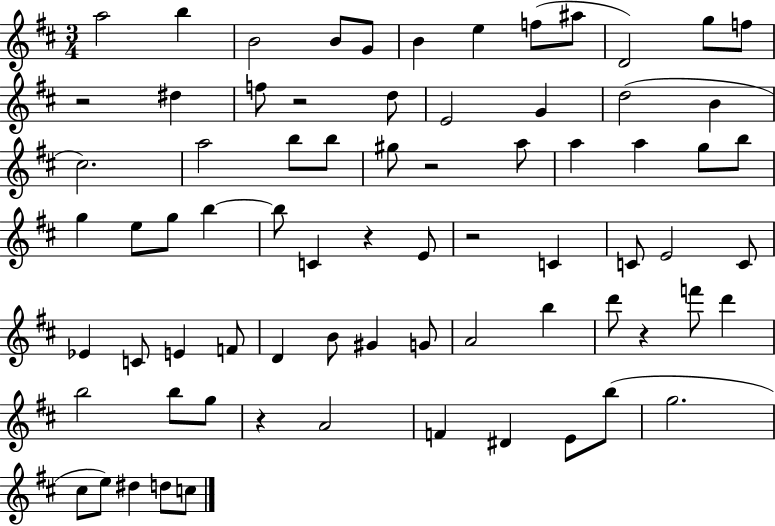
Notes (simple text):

A5/h B5/q B4/h B4/e G4/e B4/q E5/q F5/e A#5/e D4/h G5/e F5/e R/h D#5/q F5/e R/h D5/e E4/h G4/q D5/h B4/q C#5/h. A5/h B5/e B5/e G#5/e R/h A5/e A5/q A5/q G5/e B5/e G5/q E5/e G5/e B5/q B5/e C4/q R/q E4/e R/h C4/q C4/e E4/h C4/e Eb4/q C4/e E4/q F4/e D4/q B4/e G#4/q G4/e A4/h B5/q D6/e R/q F6/e D6/q B5/h B5/e G5/e R/q A4/h F4/q D#4/q E4/e B5/e G5/h. C#5/e E5/e D#5/q D5/e C5/e